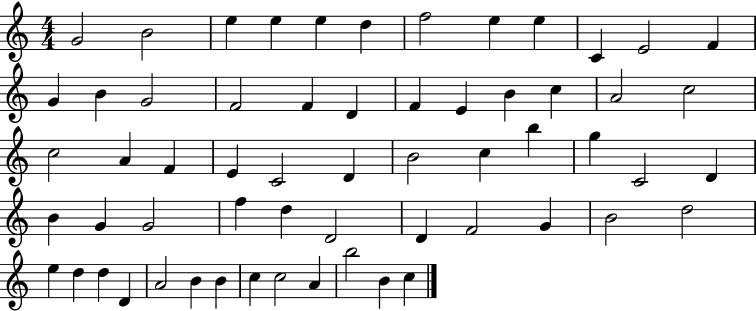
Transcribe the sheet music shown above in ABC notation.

X:1
T:
M:4/4
L:1/8
K:C
G4 B4 | e2 e2 e2 d2 | f4 e2 e2 | C2 E4 F2 |
G2 B2 G4 | F4 F2 D2 | F2 E2 B2 c2 | A4 c4 |
c4 A2 F2 | E2 C4 D2 | B4 c2 b2 | g2 C4 D2 |
B2 G2 G4 | f2 d2 D4 | D2 F4 G2 | B4 d4 |
e2 d2 d2 D2 | A4 B2 B2 | c2 c4 A2 | b4 B2 c2 |]